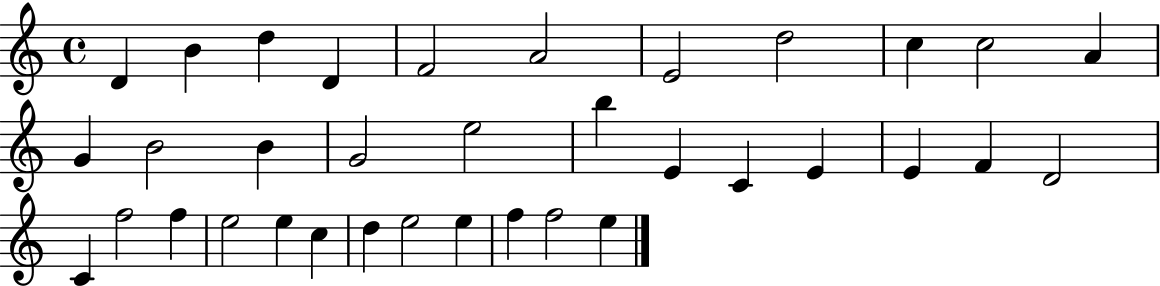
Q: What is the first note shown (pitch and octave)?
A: D4